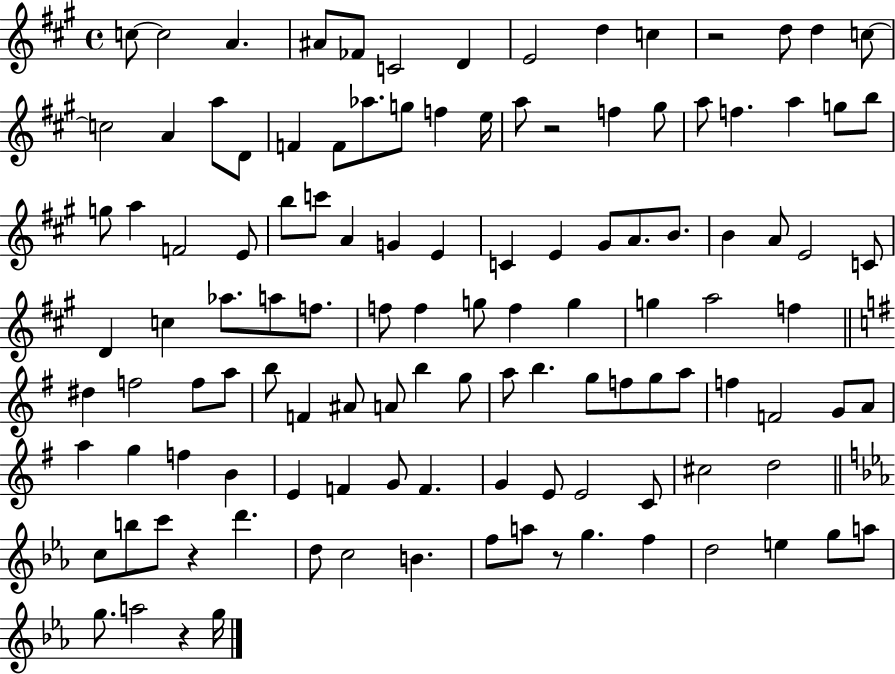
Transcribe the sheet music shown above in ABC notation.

X:1
T:
M:C
L:1/8
K:A
=c- =c4 A3 | ^A _F =C4 D2 | E4 d2 =c2 | z4 d d2 =c- |
=c4 A2 a D | =F2 =F _a3/2 =g =f2 e/2 | a z4 =f2 g | a =f3 a2 =g b |
=g a2 =F4 E | b =c' A2 =G2 E2 | =C2 E2 G A3/2 B3/2 | B2 A E4 =C |
D2 =c2 _a3/2 =a =f3/2 | =f =f2 =g =f2 =g2 | =g2 a4 =f2 ||
K:Em
^d2 =f4 =f a | b =F2 ^A =A b2 g | a b3 g =f g a | =f2 =F4 G A |
a2 g2 =f2 B2 | E2 =F2 G =F3 | G2 E E4 C | ^c4 d4 ||
K:Eb
c =b c' z2 d'3 | d c4 =B3 | f =a z g3 f2 | d4 =e2 g =a |
g3/2 =a4 z2 g/2 |]